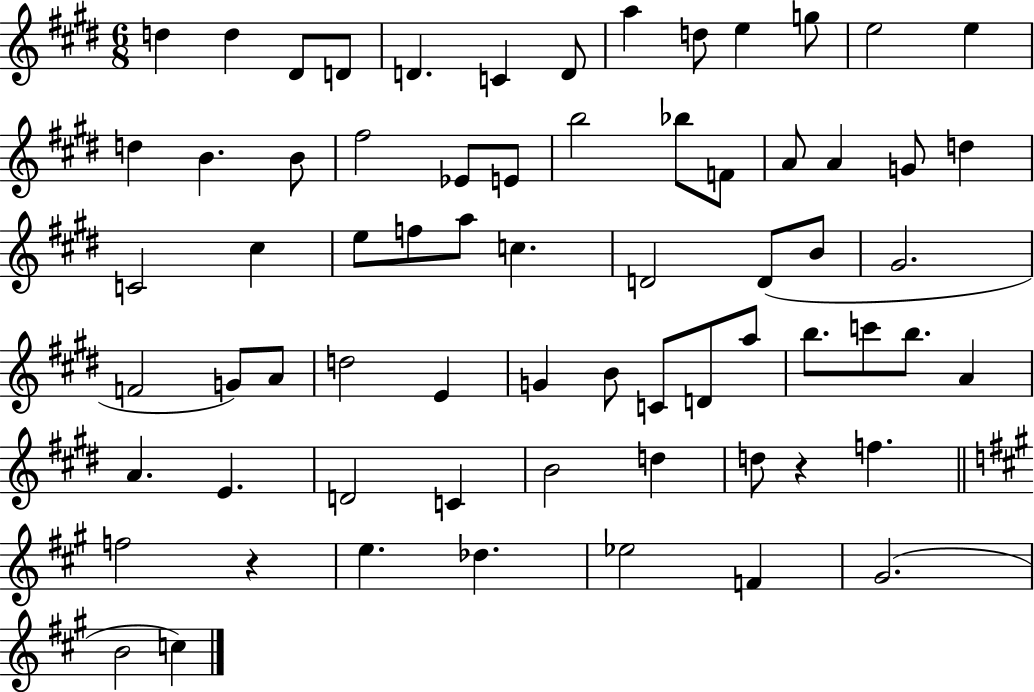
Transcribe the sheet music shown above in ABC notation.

X:1
T:
M:6/8
L:1/8
K:E
=d2 =d2 ^D =D | =D3 =C2 =D | a2 =d e2 =g | e4 e2 |
=d2 B3 B | f4 _E =E | b4 _b =F | A A2 =G =d2 |
=C4 ^c2 | e =f a =c3 | =D4 (=D B | G6 |
=F4 =G) A | =d4 E2 | =G2 B =C =D a | b3/2 =c' b3/2 A2 |
A3 E3 | =D4 =C2 | B4 =d2 | =d z2 =f3 ||
K:A
=f4 z2 | e3 _d3 | _e4 =F2 | (G6 |
B4 =c2) |]